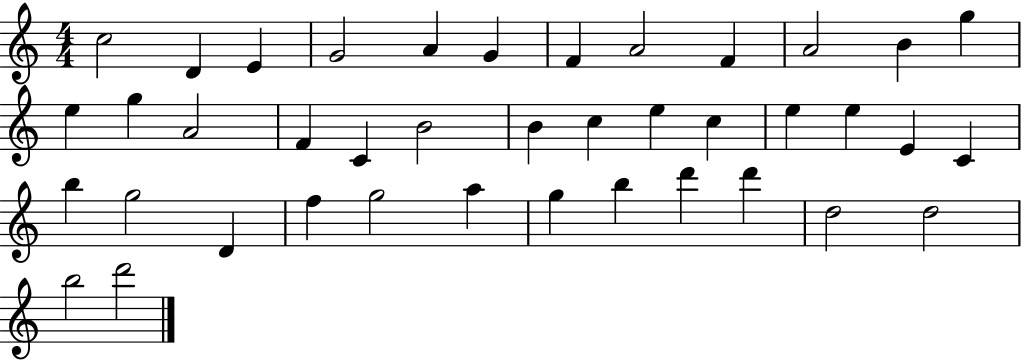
C5/h D4/q E4/q G4/h A4/q G4/q F4/q A4/h F4/q A4/h B4/q G5/q E5/q G5/q A4/h F4/q C4/q B4/h B4/q C5/q E5/q C5/q E5/q E5/q E4/q C4/q B5/q G5/h D4/q F5/q G5/h A5/q G5/q B5/q D6/q D6/q D5/h D5/h B5/h D6/h